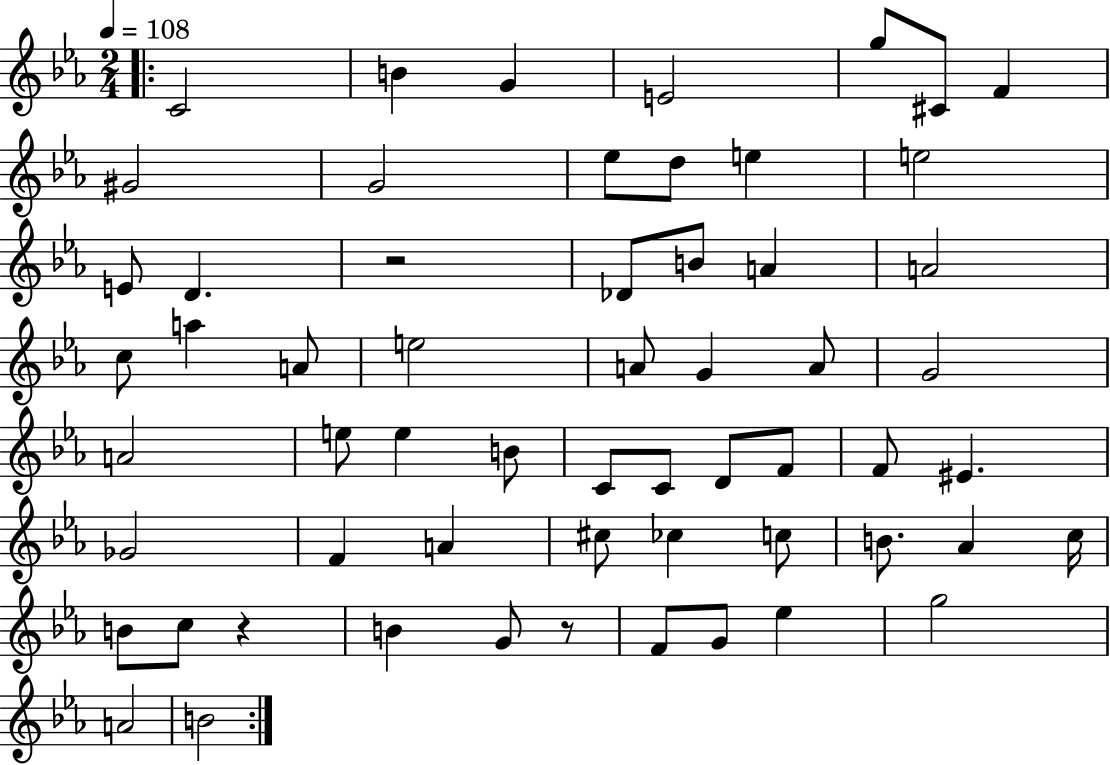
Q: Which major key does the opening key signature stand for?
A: Eb major